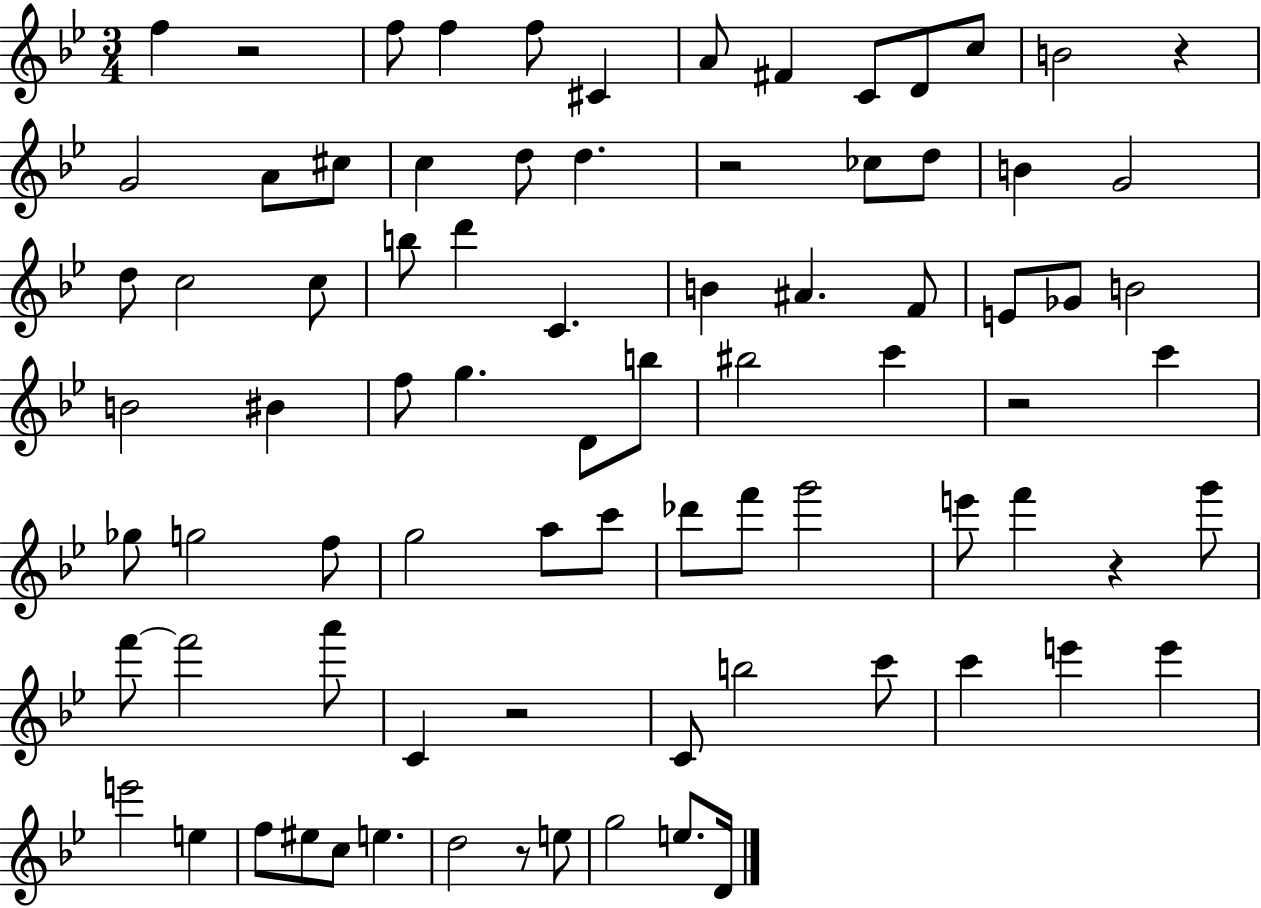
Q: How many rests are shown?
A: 7